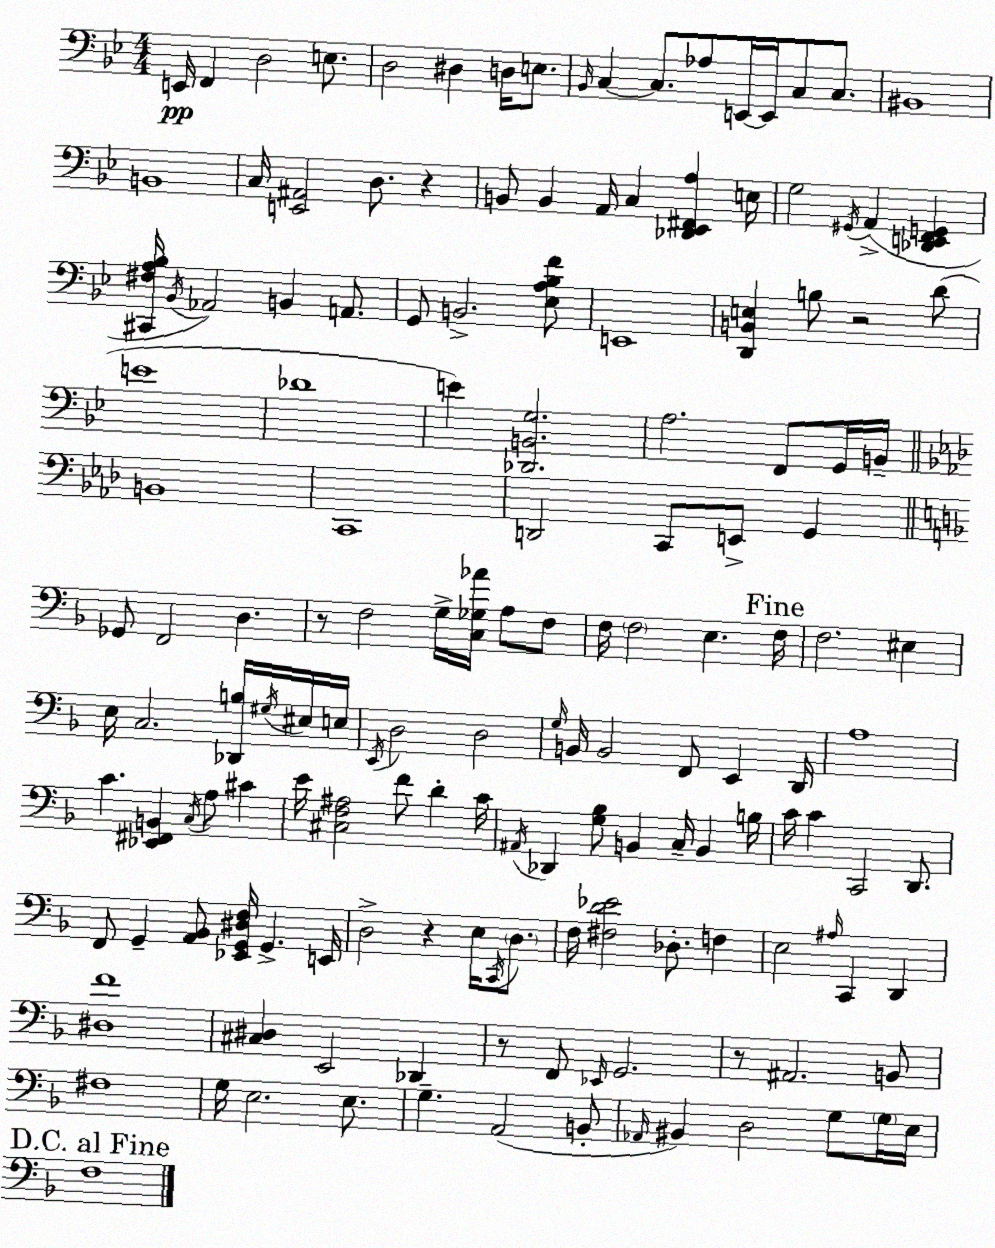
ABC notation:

X:1
T:
M:4/4
L:1/8
K:Bb clef=bass
!pp!=E,,/2 F,,2 D,4 =E,3/2 | D,4 ^D,2 =D,/2 =E,3/2 | {B,,/2} C,2- C,3/2 _A, =E,,/2- =E,,/2 C, C,3/2 | ^B,,8 |
=B,,8 | C,/2 [=E,,^A,,]4 D,3/2 z2 | =B,, =B,,2 A,,/2 C,2 [_D,,E,,^F,,A,]2 =E,/2 | G,4 {/^G,,/2} (!accent!A,,2 [_D,,=E,,F,,=G,,]2 |
[^C,,^F,A,B,]/2 {/B,,/2} _A,,4) =B,,2 =A,,3/2 | G,, !accent!=B,,6 [E,A,_B,F] | =E,,8 | [D,,=B,,=E,]2 =B, z4 (D |
=E8 | _D8 | =E2) [_D,,=B,,G,]6 | A,6 F,, G,,/2 !tenuto!=B,,/2 ||
K:Ab clef=bass
=B,,8 | C,,8 | =D,,4 C,, !accent!=E,, G,,2 ||
K:F clef=bass
_G,, F,,4 D,3 | z F,4 !accent!G,/2 [C,_G,_A]/2 =A, F, | F,/2 F,4 E,3 F,/2 "^Fine"| F,6 ^E,2 |
E,/2 C,6 [_D,,=B,]/2 {/^G,/2} ^E,/2 =E,/2 | {/E,,/2} D,4 D,4 | {G,/2} =B,,/2 =B,,4 F,, E,,2 D,,/2 | A,8 |
C3 [_E,,^F,,=B,,]2 {/C,/2} A, ^C2 | E/2 [^C,F,^A,]4 F .D2 =C/2 | {/^A,,/2} _D,,2 [G,B,] =B,,2 !tenuto!C,/2 =B,,2 =B,/2 | C/2 C2 C,,4 D,,3/2 |
F,, !tenuto!G,,2 [A,,B,,] [_E,,G,,^D,F,]/2 !accent!G,,3 =E,,/2 | !accent!D,4 z2 E,/2 {/C,,/2} D,3/2 | F,/2 [^F,D_E]4 ._D,3/2 =F,2 | E,4 {^A,/2} C,,2 D,,2 |
[^D,F]8 | [^C,^D,]2 E,,4 _D,,2 | z F,, {_E,,/2} G,,6 | z ^A,,6 =B,, |
^F,8 | G,/2 E,6 E,3/2 | !tenuto!G,3 (A,,4 .=B,, | {_A,,/2} ^B,,2) D,4 G, G,/2 E,/2 |
F,8 "^D.C. al Fine"|]